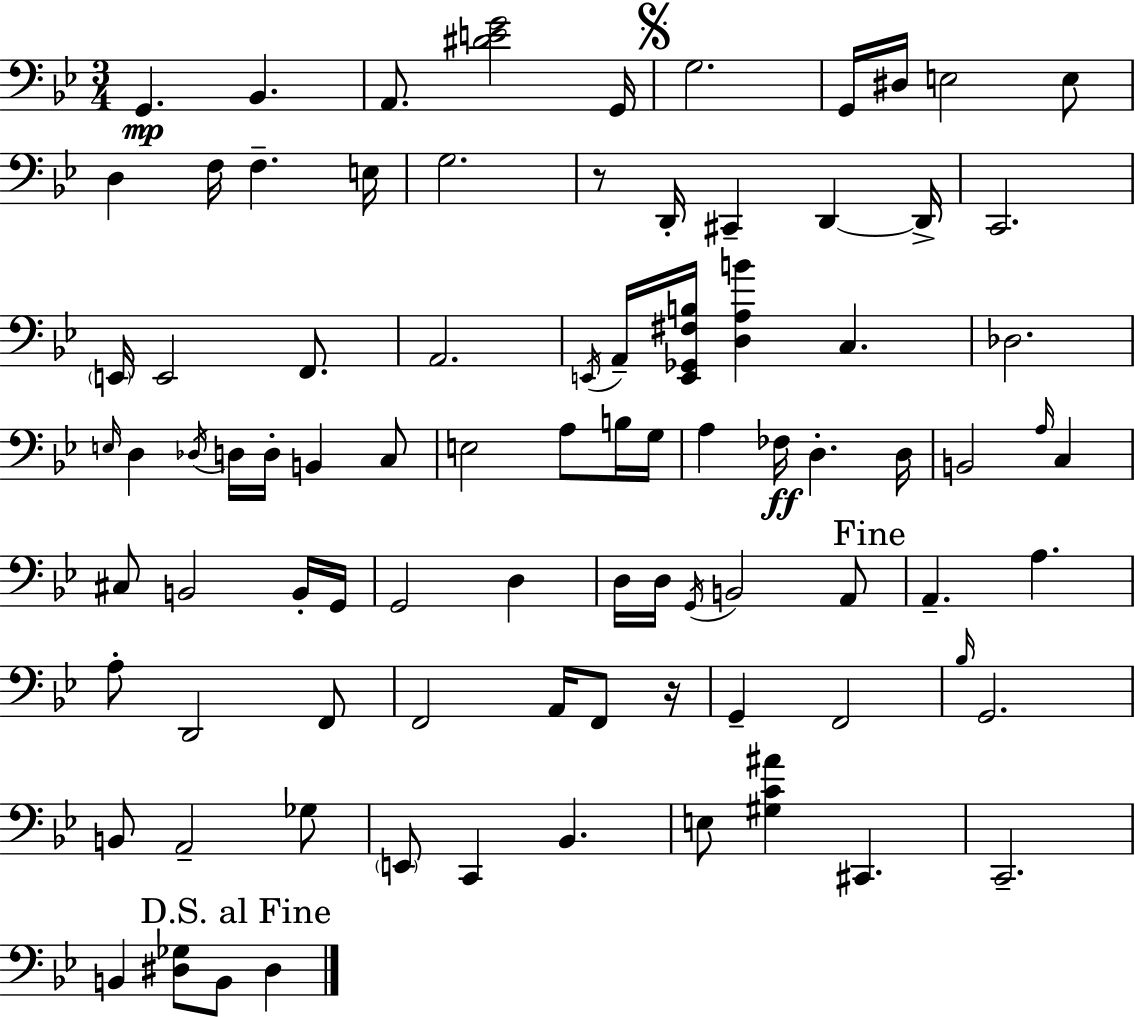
{
  \clef bass
  \numericTimeSignature
  \time 3/4
  \key g \minor
  g,4.\mp bes,4. | a,8. <dis' e' g'>2 g,16 | \mark \markup { \musicglyph "scripts.segno" } g2. | g,16 dis16 e2 e8 | \break d4 f16 f4.-- e16 | g2. | r8 d,16-. cis,4-- d,4~ d,16-> | c,2. | \break \parenthesize e,16 e,2 f,8. | a,2. | \acciaccatura { e,16 } a,16-- <e, ges, fis b>16 <d a b'>4 c4. | des2. | \break \grace { e16 } d4 \acciaccatura { des16 } d16 d16-. b,4 c8 | e2 a8 b16 g16 | a4 fes16\ff d4.-. d16 | b,2 \grace { a16 } c4 | \break cis8 b,2 b,16-. g,16 | g,2 d4 | d16 d16 \acciaccatura { g,16 } b,2 a,8 | \once \override Score.RehearsalMark.break-visibility = #begin-of-line-invisible \once \override Score.RehearsalMark.self-alignment-X = #RIGHT \mark "Fine" a,4.-- a4. | \break a8-. d,2 f,8 | f,2 a,16 f,8 r16 | g,4-- f,2 | \grace { bes16 } g,2. | \break b,8 a,2-- ges8 | \parenthesize e,8 c,4 bes,4. | e8 <gis c' ais'>4 cis,4. | c,2.-- | \break b,4 <dis ges>8 b,8 dis4 | \once \override Score.RehearsalMark.break-visibility = #begin-of-line-invisible \once \override Score.RehearsalMark.self-alignment-X = #RIGHT \mark "D.S. al Fine" \bar "|."
}